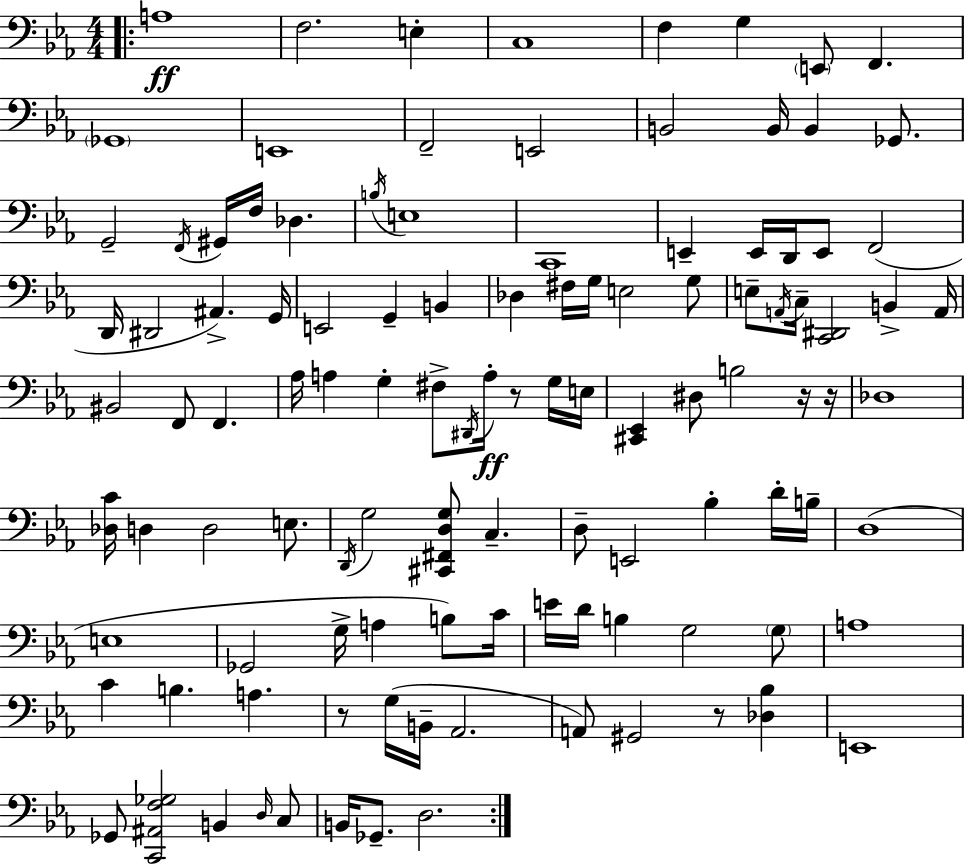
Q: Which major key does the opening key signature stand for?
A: Eb major